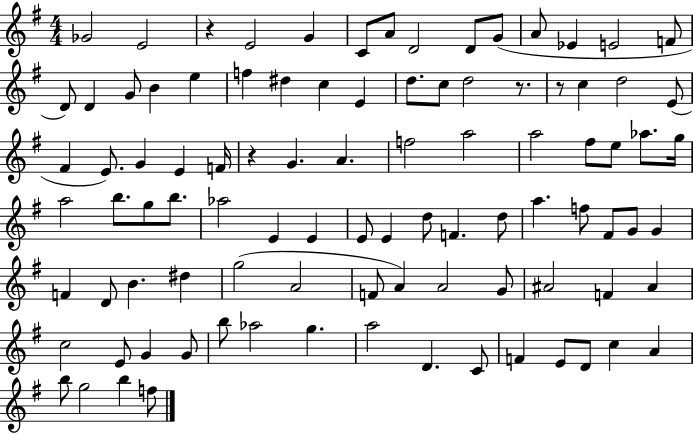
{
  \clef treble
  \numericTimeSignature
  \time 4/4
  \key g \major
  ges'2 e'2 | r4 e'2 g'4 | c'8 a'8 d'2 d'8 g'8( | a'8 ees'4 e'2 f'8 | \break d'8) d'4 g'8 b'4 e''4 | f''4 dis''4 c''4 e'4 | d''8. c''8 d''2 r8. | r8 c''4 d''2 e'8( | \break fis'4 e'8.) g'4 e'4 f'16 | r4 g'4. a'4. | f''2 a''2 | a''2 fis''8 e''8 aes''8. g''16 | \break a''2 b''8. g''8 b''8. | aes''2 e'4 e'4 | e'8 e'4 d''8 f'4. d''8 | a''4. f''8 fis'8 g'8 g'4 | \break f'4 d'8 b'4. dis''4 | g''2( a'2 | f'8 a'4) a'2 g'8 | ais'2 f'4 ais'4 | \break c''2 e'8 g'4 g'8 | b''8 aes''2 g''4. | a''2 d'4. c'8 | f'4 e'8 d'8 c''4 a'4 | \break b''8 g''2 b''4 f''8 | \bar "|."
}